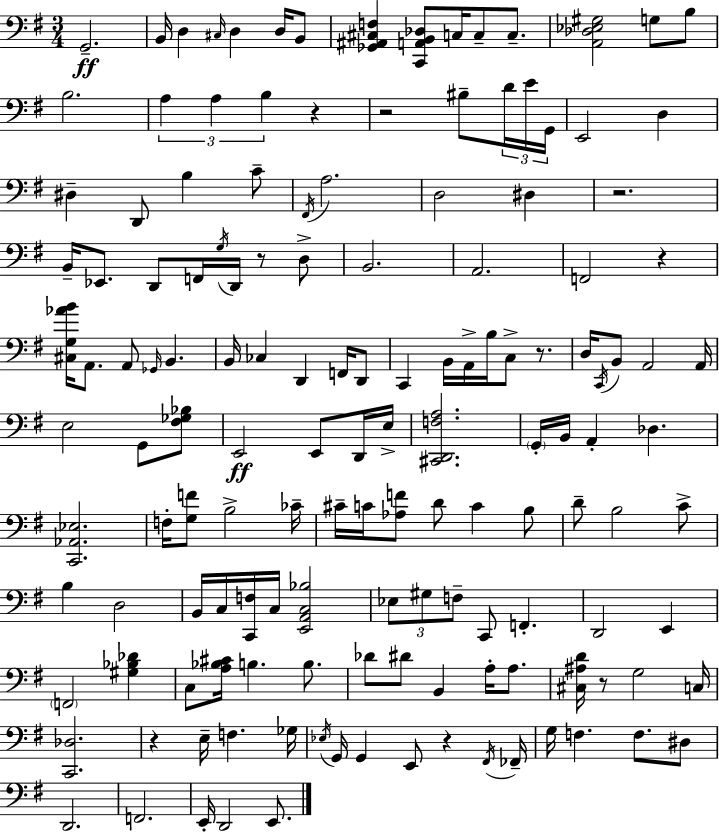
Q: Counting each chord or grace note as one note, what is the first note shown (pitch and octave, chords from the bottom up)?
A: G2